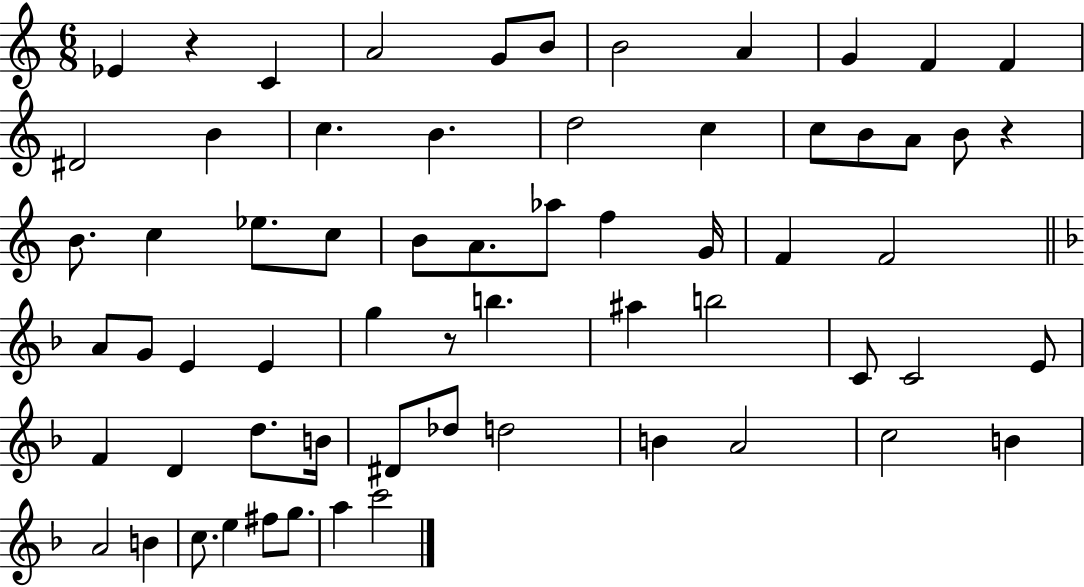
X:1
T:
M:6/8
L:1/8
K:C
_E2 z2 C2 | A4 G B | B4 A2 | G2 F2 F2 |
^D4 B2 | c3 B3 | d4 c2 | c B A B z2 |
B3/2 c2 _e3/2 c | B A3/2 _a f2 G/2 | F2 F4 ||
K:Dm
A G E2 E2 | g2 z =b3 | ^a2 =b4 | C C4 E |
F2 D2 d3/2 =B/2 | ^D _d =d4 | =B2 A4 | c4 =B2 |
A4 =B2 | c3/2 e2 ^f g3/2 | a2 c'4 |]